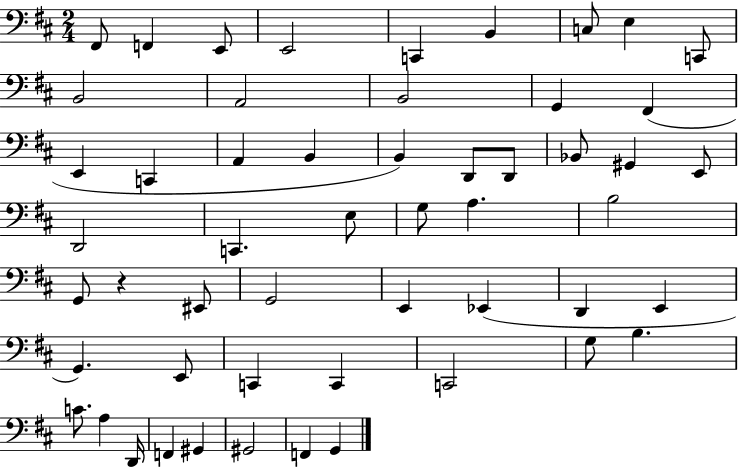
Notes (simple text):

F#2/e F2/q E2/e E2/h C2/q B2/q C3/e E3/q C2/e B2/h A2/h B2/h G2/q F#2/q E2/q C2/q A2/q B2/q B2/q D2/e D2/e Bb2/e G#2/q E2/e D2/h C2/q. E3/e G3/e A3/q. B3/h G2/e R/q E#2/e G2/h E2/q Eb2/q D2/q E2/q G2/q. E2/e C2/q C2/q C2/h G3/e B3/q. C4/e. A3/q D2/s F2/q G#2/q G#2/h F2/q G2/q